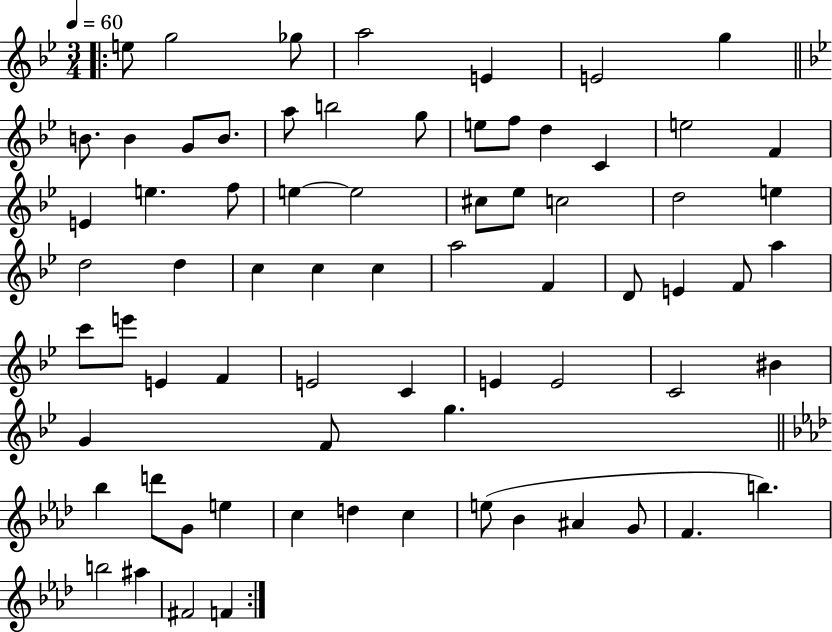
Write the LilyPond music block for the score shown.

{
  \clef treble
  \numericTimeSignature
  \time 3/4
  \key bes \major
  \tempo 4 = 60
  \repeat volta 2 { \bar ".|:" e''8 g''2 ges''8 | a''2 e'4 | e'2 g''4 | \bar "||" \break \key bes \major b'8. b'4 g'8 b'8. | a''8 b''2 g''8 | e''8 f''8 d''4 c'4 | e''2 f'4 | \break e'4 e''4. f''8 | e''4~ e''2 | cis''8 ees''8 c''2 | d''2 e''4 | \break d''2 d''4 | c''4 c''4 c''4 | a''2 f'4 | d'8 e'4 f'8 a''4 | \break c'''8 e'''8 e'4 f'4 | e'2 c'4 | e'4 e'2 | c'2 bis'4 | \break g'4 f'8 g''4. | \bar "||" \break \key f \minor bes''4 d'''8 g'8 e''4 | c''4 d''4 c''4 | e''8( bes'4 ais'4 g'8 | f'4. b''4.) | \break b''2 ais''4 | fis'2 f'4 | }
}